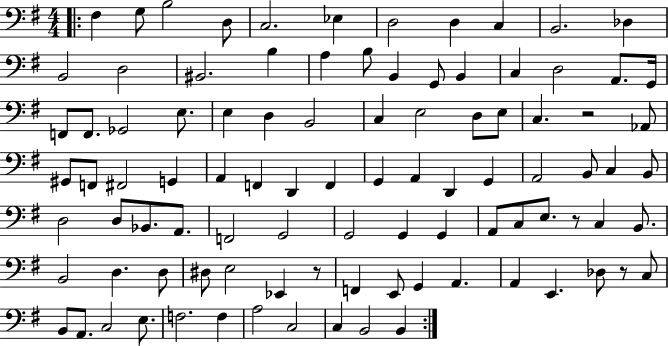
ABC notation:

X:1
T:
M:4/4
L:1/8
K:G clef=bass
|: F,2 G, B,4 D, | C,6 _E,2 | D,4 D,2 C,2 | B,,6 _D,2 |
B,,4 D,4 | ^B,,6 =B,2 | A,2 B, B,,2 G,, B,,2 | C,2 D,4 A,,3/2 G,,/2 |
=F,, =F,,3/2 _G,,4 E,3/2 | E,2 D,2 B,,4 | C,2 E,4 D, E, | C,3 z4 _A,, |
^G,, =F,, ^F,,4 =G,,2 | A,,2 =F,,2 D,,2 =F,,2 | G,,2 A,,2 D,,2 G,,2 | A,,4 B,, C,2 B,, |
D,4 D, _B,,3/2 A,,3/2 | =F,,4 G,,4 | G,,4 G,,2 G,,2 | A,, C, E,3/2 z C,2 B,,3/2 |
B,,4 D,3 D, | ^D, E,4 _E,,2 z | =F,,2 E,, G,,2 A,,3 | A,,2 E,,3 _D, z C, |
B,, A,,3/2 C,4 E,3/2 | =F,6 =F,2 | A,4 C,4 | C,2 B,,4 B,,2 :|